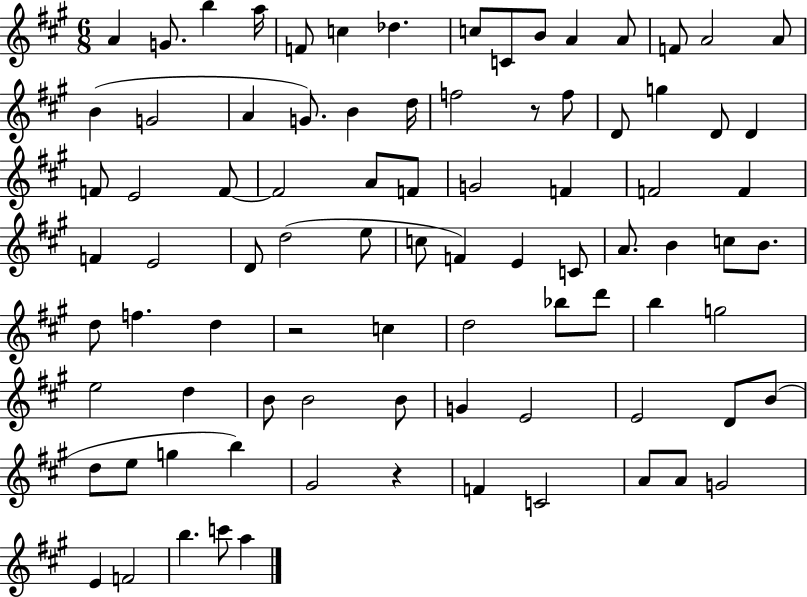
{
  \clef treble
  \numericTimeSignature
  \time 6/8
  \key a \major
  a'4 g'8. b''4 a''16 | f'8 c''4 des''4. | c''8 c'8 b'8 a'4 a'8 | f'8 a'2 a'8 | \break b'4( g'2 | a'4 g'8.) b'4 d''16 | f''2 r8 f''8 | d'8 g''4 d'8 d'4 | \break f'8 e'2 f'8~ | f'2 a'8 f'8 | g'2 f'4 | f'2 f'4 | \break f'4 e'2 | d'8 d''2( e''8 | c''8 f'4) e'4 c'8 | a'8. b'4 c''8 b'8. | \break d''8 f''4. d''4 | r2 c''4 | d''2 bes''8 d'''8 | b''4 g''2 | \break e''2 d''4 | b'8 b'2 b'8 | g'4 e'2 | e'2 d'8 b'8( | \break d''8 e''8 g''4 b''4) | gis'2 r4 | f'4 c'2 | a'8 a'8 g'2 | \break e'4 f'2 | b''4. c'''8 a''4 | \bar "|."
}